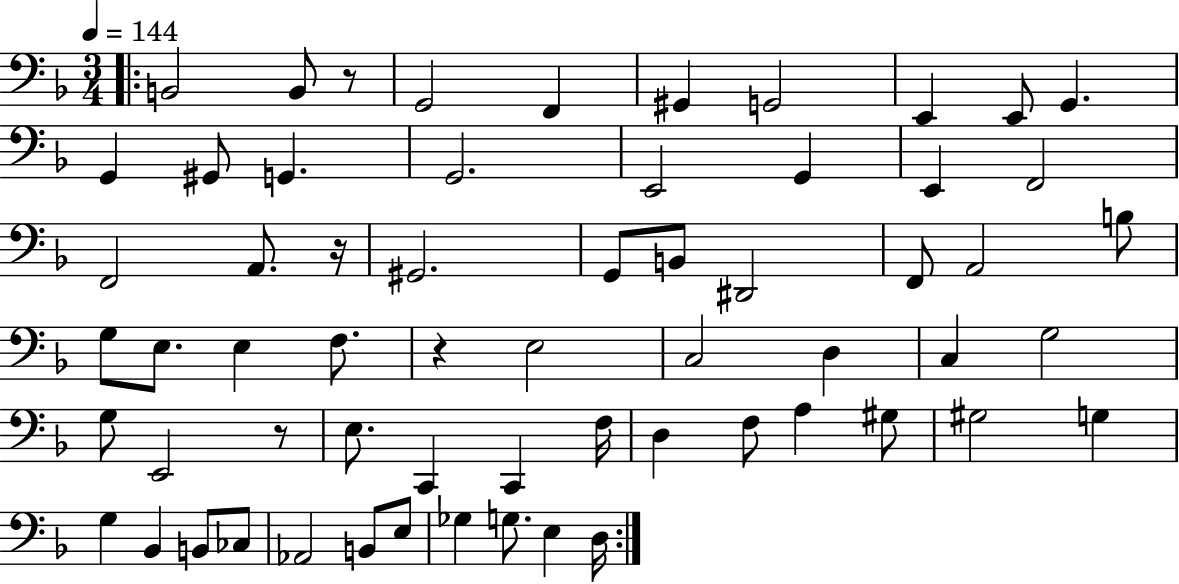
{
  \clef bass
  \numericTimeSignature
  \time 3/4
  \key f \major
  \tempo 4 = 144
  \repeat volta 2 { \bar ".|:" b,2 b,8 r8 | g,2 f,4 | gis,4 g,2 | e,4 e,8 g,4. | \break g,4 gis,8 g,4. | g,2. | e,2 g,4 | e,4 f,2 | \break f,2 a,8. r16 | gis,2. | g,8 b,8 dis,2 | f,8 a,2 b8 | \break g8 e8. e4 f8. | r4 e2 | c2 d4 | c4 g2 | \break g8 e,2 r8 | e8. c,4 c,4 f16 | d4 f8 a4 gis8 | gis2 g4 | \break g4 bes,4 b,8 ces8 | aes,2 b,8 e8 | ges4 g8. e4 d16 | }
}